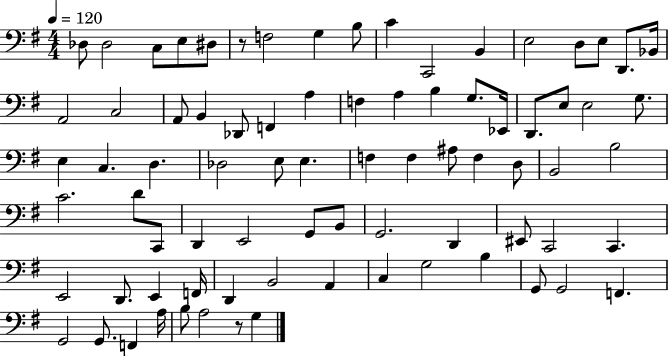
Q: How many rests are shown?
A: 2